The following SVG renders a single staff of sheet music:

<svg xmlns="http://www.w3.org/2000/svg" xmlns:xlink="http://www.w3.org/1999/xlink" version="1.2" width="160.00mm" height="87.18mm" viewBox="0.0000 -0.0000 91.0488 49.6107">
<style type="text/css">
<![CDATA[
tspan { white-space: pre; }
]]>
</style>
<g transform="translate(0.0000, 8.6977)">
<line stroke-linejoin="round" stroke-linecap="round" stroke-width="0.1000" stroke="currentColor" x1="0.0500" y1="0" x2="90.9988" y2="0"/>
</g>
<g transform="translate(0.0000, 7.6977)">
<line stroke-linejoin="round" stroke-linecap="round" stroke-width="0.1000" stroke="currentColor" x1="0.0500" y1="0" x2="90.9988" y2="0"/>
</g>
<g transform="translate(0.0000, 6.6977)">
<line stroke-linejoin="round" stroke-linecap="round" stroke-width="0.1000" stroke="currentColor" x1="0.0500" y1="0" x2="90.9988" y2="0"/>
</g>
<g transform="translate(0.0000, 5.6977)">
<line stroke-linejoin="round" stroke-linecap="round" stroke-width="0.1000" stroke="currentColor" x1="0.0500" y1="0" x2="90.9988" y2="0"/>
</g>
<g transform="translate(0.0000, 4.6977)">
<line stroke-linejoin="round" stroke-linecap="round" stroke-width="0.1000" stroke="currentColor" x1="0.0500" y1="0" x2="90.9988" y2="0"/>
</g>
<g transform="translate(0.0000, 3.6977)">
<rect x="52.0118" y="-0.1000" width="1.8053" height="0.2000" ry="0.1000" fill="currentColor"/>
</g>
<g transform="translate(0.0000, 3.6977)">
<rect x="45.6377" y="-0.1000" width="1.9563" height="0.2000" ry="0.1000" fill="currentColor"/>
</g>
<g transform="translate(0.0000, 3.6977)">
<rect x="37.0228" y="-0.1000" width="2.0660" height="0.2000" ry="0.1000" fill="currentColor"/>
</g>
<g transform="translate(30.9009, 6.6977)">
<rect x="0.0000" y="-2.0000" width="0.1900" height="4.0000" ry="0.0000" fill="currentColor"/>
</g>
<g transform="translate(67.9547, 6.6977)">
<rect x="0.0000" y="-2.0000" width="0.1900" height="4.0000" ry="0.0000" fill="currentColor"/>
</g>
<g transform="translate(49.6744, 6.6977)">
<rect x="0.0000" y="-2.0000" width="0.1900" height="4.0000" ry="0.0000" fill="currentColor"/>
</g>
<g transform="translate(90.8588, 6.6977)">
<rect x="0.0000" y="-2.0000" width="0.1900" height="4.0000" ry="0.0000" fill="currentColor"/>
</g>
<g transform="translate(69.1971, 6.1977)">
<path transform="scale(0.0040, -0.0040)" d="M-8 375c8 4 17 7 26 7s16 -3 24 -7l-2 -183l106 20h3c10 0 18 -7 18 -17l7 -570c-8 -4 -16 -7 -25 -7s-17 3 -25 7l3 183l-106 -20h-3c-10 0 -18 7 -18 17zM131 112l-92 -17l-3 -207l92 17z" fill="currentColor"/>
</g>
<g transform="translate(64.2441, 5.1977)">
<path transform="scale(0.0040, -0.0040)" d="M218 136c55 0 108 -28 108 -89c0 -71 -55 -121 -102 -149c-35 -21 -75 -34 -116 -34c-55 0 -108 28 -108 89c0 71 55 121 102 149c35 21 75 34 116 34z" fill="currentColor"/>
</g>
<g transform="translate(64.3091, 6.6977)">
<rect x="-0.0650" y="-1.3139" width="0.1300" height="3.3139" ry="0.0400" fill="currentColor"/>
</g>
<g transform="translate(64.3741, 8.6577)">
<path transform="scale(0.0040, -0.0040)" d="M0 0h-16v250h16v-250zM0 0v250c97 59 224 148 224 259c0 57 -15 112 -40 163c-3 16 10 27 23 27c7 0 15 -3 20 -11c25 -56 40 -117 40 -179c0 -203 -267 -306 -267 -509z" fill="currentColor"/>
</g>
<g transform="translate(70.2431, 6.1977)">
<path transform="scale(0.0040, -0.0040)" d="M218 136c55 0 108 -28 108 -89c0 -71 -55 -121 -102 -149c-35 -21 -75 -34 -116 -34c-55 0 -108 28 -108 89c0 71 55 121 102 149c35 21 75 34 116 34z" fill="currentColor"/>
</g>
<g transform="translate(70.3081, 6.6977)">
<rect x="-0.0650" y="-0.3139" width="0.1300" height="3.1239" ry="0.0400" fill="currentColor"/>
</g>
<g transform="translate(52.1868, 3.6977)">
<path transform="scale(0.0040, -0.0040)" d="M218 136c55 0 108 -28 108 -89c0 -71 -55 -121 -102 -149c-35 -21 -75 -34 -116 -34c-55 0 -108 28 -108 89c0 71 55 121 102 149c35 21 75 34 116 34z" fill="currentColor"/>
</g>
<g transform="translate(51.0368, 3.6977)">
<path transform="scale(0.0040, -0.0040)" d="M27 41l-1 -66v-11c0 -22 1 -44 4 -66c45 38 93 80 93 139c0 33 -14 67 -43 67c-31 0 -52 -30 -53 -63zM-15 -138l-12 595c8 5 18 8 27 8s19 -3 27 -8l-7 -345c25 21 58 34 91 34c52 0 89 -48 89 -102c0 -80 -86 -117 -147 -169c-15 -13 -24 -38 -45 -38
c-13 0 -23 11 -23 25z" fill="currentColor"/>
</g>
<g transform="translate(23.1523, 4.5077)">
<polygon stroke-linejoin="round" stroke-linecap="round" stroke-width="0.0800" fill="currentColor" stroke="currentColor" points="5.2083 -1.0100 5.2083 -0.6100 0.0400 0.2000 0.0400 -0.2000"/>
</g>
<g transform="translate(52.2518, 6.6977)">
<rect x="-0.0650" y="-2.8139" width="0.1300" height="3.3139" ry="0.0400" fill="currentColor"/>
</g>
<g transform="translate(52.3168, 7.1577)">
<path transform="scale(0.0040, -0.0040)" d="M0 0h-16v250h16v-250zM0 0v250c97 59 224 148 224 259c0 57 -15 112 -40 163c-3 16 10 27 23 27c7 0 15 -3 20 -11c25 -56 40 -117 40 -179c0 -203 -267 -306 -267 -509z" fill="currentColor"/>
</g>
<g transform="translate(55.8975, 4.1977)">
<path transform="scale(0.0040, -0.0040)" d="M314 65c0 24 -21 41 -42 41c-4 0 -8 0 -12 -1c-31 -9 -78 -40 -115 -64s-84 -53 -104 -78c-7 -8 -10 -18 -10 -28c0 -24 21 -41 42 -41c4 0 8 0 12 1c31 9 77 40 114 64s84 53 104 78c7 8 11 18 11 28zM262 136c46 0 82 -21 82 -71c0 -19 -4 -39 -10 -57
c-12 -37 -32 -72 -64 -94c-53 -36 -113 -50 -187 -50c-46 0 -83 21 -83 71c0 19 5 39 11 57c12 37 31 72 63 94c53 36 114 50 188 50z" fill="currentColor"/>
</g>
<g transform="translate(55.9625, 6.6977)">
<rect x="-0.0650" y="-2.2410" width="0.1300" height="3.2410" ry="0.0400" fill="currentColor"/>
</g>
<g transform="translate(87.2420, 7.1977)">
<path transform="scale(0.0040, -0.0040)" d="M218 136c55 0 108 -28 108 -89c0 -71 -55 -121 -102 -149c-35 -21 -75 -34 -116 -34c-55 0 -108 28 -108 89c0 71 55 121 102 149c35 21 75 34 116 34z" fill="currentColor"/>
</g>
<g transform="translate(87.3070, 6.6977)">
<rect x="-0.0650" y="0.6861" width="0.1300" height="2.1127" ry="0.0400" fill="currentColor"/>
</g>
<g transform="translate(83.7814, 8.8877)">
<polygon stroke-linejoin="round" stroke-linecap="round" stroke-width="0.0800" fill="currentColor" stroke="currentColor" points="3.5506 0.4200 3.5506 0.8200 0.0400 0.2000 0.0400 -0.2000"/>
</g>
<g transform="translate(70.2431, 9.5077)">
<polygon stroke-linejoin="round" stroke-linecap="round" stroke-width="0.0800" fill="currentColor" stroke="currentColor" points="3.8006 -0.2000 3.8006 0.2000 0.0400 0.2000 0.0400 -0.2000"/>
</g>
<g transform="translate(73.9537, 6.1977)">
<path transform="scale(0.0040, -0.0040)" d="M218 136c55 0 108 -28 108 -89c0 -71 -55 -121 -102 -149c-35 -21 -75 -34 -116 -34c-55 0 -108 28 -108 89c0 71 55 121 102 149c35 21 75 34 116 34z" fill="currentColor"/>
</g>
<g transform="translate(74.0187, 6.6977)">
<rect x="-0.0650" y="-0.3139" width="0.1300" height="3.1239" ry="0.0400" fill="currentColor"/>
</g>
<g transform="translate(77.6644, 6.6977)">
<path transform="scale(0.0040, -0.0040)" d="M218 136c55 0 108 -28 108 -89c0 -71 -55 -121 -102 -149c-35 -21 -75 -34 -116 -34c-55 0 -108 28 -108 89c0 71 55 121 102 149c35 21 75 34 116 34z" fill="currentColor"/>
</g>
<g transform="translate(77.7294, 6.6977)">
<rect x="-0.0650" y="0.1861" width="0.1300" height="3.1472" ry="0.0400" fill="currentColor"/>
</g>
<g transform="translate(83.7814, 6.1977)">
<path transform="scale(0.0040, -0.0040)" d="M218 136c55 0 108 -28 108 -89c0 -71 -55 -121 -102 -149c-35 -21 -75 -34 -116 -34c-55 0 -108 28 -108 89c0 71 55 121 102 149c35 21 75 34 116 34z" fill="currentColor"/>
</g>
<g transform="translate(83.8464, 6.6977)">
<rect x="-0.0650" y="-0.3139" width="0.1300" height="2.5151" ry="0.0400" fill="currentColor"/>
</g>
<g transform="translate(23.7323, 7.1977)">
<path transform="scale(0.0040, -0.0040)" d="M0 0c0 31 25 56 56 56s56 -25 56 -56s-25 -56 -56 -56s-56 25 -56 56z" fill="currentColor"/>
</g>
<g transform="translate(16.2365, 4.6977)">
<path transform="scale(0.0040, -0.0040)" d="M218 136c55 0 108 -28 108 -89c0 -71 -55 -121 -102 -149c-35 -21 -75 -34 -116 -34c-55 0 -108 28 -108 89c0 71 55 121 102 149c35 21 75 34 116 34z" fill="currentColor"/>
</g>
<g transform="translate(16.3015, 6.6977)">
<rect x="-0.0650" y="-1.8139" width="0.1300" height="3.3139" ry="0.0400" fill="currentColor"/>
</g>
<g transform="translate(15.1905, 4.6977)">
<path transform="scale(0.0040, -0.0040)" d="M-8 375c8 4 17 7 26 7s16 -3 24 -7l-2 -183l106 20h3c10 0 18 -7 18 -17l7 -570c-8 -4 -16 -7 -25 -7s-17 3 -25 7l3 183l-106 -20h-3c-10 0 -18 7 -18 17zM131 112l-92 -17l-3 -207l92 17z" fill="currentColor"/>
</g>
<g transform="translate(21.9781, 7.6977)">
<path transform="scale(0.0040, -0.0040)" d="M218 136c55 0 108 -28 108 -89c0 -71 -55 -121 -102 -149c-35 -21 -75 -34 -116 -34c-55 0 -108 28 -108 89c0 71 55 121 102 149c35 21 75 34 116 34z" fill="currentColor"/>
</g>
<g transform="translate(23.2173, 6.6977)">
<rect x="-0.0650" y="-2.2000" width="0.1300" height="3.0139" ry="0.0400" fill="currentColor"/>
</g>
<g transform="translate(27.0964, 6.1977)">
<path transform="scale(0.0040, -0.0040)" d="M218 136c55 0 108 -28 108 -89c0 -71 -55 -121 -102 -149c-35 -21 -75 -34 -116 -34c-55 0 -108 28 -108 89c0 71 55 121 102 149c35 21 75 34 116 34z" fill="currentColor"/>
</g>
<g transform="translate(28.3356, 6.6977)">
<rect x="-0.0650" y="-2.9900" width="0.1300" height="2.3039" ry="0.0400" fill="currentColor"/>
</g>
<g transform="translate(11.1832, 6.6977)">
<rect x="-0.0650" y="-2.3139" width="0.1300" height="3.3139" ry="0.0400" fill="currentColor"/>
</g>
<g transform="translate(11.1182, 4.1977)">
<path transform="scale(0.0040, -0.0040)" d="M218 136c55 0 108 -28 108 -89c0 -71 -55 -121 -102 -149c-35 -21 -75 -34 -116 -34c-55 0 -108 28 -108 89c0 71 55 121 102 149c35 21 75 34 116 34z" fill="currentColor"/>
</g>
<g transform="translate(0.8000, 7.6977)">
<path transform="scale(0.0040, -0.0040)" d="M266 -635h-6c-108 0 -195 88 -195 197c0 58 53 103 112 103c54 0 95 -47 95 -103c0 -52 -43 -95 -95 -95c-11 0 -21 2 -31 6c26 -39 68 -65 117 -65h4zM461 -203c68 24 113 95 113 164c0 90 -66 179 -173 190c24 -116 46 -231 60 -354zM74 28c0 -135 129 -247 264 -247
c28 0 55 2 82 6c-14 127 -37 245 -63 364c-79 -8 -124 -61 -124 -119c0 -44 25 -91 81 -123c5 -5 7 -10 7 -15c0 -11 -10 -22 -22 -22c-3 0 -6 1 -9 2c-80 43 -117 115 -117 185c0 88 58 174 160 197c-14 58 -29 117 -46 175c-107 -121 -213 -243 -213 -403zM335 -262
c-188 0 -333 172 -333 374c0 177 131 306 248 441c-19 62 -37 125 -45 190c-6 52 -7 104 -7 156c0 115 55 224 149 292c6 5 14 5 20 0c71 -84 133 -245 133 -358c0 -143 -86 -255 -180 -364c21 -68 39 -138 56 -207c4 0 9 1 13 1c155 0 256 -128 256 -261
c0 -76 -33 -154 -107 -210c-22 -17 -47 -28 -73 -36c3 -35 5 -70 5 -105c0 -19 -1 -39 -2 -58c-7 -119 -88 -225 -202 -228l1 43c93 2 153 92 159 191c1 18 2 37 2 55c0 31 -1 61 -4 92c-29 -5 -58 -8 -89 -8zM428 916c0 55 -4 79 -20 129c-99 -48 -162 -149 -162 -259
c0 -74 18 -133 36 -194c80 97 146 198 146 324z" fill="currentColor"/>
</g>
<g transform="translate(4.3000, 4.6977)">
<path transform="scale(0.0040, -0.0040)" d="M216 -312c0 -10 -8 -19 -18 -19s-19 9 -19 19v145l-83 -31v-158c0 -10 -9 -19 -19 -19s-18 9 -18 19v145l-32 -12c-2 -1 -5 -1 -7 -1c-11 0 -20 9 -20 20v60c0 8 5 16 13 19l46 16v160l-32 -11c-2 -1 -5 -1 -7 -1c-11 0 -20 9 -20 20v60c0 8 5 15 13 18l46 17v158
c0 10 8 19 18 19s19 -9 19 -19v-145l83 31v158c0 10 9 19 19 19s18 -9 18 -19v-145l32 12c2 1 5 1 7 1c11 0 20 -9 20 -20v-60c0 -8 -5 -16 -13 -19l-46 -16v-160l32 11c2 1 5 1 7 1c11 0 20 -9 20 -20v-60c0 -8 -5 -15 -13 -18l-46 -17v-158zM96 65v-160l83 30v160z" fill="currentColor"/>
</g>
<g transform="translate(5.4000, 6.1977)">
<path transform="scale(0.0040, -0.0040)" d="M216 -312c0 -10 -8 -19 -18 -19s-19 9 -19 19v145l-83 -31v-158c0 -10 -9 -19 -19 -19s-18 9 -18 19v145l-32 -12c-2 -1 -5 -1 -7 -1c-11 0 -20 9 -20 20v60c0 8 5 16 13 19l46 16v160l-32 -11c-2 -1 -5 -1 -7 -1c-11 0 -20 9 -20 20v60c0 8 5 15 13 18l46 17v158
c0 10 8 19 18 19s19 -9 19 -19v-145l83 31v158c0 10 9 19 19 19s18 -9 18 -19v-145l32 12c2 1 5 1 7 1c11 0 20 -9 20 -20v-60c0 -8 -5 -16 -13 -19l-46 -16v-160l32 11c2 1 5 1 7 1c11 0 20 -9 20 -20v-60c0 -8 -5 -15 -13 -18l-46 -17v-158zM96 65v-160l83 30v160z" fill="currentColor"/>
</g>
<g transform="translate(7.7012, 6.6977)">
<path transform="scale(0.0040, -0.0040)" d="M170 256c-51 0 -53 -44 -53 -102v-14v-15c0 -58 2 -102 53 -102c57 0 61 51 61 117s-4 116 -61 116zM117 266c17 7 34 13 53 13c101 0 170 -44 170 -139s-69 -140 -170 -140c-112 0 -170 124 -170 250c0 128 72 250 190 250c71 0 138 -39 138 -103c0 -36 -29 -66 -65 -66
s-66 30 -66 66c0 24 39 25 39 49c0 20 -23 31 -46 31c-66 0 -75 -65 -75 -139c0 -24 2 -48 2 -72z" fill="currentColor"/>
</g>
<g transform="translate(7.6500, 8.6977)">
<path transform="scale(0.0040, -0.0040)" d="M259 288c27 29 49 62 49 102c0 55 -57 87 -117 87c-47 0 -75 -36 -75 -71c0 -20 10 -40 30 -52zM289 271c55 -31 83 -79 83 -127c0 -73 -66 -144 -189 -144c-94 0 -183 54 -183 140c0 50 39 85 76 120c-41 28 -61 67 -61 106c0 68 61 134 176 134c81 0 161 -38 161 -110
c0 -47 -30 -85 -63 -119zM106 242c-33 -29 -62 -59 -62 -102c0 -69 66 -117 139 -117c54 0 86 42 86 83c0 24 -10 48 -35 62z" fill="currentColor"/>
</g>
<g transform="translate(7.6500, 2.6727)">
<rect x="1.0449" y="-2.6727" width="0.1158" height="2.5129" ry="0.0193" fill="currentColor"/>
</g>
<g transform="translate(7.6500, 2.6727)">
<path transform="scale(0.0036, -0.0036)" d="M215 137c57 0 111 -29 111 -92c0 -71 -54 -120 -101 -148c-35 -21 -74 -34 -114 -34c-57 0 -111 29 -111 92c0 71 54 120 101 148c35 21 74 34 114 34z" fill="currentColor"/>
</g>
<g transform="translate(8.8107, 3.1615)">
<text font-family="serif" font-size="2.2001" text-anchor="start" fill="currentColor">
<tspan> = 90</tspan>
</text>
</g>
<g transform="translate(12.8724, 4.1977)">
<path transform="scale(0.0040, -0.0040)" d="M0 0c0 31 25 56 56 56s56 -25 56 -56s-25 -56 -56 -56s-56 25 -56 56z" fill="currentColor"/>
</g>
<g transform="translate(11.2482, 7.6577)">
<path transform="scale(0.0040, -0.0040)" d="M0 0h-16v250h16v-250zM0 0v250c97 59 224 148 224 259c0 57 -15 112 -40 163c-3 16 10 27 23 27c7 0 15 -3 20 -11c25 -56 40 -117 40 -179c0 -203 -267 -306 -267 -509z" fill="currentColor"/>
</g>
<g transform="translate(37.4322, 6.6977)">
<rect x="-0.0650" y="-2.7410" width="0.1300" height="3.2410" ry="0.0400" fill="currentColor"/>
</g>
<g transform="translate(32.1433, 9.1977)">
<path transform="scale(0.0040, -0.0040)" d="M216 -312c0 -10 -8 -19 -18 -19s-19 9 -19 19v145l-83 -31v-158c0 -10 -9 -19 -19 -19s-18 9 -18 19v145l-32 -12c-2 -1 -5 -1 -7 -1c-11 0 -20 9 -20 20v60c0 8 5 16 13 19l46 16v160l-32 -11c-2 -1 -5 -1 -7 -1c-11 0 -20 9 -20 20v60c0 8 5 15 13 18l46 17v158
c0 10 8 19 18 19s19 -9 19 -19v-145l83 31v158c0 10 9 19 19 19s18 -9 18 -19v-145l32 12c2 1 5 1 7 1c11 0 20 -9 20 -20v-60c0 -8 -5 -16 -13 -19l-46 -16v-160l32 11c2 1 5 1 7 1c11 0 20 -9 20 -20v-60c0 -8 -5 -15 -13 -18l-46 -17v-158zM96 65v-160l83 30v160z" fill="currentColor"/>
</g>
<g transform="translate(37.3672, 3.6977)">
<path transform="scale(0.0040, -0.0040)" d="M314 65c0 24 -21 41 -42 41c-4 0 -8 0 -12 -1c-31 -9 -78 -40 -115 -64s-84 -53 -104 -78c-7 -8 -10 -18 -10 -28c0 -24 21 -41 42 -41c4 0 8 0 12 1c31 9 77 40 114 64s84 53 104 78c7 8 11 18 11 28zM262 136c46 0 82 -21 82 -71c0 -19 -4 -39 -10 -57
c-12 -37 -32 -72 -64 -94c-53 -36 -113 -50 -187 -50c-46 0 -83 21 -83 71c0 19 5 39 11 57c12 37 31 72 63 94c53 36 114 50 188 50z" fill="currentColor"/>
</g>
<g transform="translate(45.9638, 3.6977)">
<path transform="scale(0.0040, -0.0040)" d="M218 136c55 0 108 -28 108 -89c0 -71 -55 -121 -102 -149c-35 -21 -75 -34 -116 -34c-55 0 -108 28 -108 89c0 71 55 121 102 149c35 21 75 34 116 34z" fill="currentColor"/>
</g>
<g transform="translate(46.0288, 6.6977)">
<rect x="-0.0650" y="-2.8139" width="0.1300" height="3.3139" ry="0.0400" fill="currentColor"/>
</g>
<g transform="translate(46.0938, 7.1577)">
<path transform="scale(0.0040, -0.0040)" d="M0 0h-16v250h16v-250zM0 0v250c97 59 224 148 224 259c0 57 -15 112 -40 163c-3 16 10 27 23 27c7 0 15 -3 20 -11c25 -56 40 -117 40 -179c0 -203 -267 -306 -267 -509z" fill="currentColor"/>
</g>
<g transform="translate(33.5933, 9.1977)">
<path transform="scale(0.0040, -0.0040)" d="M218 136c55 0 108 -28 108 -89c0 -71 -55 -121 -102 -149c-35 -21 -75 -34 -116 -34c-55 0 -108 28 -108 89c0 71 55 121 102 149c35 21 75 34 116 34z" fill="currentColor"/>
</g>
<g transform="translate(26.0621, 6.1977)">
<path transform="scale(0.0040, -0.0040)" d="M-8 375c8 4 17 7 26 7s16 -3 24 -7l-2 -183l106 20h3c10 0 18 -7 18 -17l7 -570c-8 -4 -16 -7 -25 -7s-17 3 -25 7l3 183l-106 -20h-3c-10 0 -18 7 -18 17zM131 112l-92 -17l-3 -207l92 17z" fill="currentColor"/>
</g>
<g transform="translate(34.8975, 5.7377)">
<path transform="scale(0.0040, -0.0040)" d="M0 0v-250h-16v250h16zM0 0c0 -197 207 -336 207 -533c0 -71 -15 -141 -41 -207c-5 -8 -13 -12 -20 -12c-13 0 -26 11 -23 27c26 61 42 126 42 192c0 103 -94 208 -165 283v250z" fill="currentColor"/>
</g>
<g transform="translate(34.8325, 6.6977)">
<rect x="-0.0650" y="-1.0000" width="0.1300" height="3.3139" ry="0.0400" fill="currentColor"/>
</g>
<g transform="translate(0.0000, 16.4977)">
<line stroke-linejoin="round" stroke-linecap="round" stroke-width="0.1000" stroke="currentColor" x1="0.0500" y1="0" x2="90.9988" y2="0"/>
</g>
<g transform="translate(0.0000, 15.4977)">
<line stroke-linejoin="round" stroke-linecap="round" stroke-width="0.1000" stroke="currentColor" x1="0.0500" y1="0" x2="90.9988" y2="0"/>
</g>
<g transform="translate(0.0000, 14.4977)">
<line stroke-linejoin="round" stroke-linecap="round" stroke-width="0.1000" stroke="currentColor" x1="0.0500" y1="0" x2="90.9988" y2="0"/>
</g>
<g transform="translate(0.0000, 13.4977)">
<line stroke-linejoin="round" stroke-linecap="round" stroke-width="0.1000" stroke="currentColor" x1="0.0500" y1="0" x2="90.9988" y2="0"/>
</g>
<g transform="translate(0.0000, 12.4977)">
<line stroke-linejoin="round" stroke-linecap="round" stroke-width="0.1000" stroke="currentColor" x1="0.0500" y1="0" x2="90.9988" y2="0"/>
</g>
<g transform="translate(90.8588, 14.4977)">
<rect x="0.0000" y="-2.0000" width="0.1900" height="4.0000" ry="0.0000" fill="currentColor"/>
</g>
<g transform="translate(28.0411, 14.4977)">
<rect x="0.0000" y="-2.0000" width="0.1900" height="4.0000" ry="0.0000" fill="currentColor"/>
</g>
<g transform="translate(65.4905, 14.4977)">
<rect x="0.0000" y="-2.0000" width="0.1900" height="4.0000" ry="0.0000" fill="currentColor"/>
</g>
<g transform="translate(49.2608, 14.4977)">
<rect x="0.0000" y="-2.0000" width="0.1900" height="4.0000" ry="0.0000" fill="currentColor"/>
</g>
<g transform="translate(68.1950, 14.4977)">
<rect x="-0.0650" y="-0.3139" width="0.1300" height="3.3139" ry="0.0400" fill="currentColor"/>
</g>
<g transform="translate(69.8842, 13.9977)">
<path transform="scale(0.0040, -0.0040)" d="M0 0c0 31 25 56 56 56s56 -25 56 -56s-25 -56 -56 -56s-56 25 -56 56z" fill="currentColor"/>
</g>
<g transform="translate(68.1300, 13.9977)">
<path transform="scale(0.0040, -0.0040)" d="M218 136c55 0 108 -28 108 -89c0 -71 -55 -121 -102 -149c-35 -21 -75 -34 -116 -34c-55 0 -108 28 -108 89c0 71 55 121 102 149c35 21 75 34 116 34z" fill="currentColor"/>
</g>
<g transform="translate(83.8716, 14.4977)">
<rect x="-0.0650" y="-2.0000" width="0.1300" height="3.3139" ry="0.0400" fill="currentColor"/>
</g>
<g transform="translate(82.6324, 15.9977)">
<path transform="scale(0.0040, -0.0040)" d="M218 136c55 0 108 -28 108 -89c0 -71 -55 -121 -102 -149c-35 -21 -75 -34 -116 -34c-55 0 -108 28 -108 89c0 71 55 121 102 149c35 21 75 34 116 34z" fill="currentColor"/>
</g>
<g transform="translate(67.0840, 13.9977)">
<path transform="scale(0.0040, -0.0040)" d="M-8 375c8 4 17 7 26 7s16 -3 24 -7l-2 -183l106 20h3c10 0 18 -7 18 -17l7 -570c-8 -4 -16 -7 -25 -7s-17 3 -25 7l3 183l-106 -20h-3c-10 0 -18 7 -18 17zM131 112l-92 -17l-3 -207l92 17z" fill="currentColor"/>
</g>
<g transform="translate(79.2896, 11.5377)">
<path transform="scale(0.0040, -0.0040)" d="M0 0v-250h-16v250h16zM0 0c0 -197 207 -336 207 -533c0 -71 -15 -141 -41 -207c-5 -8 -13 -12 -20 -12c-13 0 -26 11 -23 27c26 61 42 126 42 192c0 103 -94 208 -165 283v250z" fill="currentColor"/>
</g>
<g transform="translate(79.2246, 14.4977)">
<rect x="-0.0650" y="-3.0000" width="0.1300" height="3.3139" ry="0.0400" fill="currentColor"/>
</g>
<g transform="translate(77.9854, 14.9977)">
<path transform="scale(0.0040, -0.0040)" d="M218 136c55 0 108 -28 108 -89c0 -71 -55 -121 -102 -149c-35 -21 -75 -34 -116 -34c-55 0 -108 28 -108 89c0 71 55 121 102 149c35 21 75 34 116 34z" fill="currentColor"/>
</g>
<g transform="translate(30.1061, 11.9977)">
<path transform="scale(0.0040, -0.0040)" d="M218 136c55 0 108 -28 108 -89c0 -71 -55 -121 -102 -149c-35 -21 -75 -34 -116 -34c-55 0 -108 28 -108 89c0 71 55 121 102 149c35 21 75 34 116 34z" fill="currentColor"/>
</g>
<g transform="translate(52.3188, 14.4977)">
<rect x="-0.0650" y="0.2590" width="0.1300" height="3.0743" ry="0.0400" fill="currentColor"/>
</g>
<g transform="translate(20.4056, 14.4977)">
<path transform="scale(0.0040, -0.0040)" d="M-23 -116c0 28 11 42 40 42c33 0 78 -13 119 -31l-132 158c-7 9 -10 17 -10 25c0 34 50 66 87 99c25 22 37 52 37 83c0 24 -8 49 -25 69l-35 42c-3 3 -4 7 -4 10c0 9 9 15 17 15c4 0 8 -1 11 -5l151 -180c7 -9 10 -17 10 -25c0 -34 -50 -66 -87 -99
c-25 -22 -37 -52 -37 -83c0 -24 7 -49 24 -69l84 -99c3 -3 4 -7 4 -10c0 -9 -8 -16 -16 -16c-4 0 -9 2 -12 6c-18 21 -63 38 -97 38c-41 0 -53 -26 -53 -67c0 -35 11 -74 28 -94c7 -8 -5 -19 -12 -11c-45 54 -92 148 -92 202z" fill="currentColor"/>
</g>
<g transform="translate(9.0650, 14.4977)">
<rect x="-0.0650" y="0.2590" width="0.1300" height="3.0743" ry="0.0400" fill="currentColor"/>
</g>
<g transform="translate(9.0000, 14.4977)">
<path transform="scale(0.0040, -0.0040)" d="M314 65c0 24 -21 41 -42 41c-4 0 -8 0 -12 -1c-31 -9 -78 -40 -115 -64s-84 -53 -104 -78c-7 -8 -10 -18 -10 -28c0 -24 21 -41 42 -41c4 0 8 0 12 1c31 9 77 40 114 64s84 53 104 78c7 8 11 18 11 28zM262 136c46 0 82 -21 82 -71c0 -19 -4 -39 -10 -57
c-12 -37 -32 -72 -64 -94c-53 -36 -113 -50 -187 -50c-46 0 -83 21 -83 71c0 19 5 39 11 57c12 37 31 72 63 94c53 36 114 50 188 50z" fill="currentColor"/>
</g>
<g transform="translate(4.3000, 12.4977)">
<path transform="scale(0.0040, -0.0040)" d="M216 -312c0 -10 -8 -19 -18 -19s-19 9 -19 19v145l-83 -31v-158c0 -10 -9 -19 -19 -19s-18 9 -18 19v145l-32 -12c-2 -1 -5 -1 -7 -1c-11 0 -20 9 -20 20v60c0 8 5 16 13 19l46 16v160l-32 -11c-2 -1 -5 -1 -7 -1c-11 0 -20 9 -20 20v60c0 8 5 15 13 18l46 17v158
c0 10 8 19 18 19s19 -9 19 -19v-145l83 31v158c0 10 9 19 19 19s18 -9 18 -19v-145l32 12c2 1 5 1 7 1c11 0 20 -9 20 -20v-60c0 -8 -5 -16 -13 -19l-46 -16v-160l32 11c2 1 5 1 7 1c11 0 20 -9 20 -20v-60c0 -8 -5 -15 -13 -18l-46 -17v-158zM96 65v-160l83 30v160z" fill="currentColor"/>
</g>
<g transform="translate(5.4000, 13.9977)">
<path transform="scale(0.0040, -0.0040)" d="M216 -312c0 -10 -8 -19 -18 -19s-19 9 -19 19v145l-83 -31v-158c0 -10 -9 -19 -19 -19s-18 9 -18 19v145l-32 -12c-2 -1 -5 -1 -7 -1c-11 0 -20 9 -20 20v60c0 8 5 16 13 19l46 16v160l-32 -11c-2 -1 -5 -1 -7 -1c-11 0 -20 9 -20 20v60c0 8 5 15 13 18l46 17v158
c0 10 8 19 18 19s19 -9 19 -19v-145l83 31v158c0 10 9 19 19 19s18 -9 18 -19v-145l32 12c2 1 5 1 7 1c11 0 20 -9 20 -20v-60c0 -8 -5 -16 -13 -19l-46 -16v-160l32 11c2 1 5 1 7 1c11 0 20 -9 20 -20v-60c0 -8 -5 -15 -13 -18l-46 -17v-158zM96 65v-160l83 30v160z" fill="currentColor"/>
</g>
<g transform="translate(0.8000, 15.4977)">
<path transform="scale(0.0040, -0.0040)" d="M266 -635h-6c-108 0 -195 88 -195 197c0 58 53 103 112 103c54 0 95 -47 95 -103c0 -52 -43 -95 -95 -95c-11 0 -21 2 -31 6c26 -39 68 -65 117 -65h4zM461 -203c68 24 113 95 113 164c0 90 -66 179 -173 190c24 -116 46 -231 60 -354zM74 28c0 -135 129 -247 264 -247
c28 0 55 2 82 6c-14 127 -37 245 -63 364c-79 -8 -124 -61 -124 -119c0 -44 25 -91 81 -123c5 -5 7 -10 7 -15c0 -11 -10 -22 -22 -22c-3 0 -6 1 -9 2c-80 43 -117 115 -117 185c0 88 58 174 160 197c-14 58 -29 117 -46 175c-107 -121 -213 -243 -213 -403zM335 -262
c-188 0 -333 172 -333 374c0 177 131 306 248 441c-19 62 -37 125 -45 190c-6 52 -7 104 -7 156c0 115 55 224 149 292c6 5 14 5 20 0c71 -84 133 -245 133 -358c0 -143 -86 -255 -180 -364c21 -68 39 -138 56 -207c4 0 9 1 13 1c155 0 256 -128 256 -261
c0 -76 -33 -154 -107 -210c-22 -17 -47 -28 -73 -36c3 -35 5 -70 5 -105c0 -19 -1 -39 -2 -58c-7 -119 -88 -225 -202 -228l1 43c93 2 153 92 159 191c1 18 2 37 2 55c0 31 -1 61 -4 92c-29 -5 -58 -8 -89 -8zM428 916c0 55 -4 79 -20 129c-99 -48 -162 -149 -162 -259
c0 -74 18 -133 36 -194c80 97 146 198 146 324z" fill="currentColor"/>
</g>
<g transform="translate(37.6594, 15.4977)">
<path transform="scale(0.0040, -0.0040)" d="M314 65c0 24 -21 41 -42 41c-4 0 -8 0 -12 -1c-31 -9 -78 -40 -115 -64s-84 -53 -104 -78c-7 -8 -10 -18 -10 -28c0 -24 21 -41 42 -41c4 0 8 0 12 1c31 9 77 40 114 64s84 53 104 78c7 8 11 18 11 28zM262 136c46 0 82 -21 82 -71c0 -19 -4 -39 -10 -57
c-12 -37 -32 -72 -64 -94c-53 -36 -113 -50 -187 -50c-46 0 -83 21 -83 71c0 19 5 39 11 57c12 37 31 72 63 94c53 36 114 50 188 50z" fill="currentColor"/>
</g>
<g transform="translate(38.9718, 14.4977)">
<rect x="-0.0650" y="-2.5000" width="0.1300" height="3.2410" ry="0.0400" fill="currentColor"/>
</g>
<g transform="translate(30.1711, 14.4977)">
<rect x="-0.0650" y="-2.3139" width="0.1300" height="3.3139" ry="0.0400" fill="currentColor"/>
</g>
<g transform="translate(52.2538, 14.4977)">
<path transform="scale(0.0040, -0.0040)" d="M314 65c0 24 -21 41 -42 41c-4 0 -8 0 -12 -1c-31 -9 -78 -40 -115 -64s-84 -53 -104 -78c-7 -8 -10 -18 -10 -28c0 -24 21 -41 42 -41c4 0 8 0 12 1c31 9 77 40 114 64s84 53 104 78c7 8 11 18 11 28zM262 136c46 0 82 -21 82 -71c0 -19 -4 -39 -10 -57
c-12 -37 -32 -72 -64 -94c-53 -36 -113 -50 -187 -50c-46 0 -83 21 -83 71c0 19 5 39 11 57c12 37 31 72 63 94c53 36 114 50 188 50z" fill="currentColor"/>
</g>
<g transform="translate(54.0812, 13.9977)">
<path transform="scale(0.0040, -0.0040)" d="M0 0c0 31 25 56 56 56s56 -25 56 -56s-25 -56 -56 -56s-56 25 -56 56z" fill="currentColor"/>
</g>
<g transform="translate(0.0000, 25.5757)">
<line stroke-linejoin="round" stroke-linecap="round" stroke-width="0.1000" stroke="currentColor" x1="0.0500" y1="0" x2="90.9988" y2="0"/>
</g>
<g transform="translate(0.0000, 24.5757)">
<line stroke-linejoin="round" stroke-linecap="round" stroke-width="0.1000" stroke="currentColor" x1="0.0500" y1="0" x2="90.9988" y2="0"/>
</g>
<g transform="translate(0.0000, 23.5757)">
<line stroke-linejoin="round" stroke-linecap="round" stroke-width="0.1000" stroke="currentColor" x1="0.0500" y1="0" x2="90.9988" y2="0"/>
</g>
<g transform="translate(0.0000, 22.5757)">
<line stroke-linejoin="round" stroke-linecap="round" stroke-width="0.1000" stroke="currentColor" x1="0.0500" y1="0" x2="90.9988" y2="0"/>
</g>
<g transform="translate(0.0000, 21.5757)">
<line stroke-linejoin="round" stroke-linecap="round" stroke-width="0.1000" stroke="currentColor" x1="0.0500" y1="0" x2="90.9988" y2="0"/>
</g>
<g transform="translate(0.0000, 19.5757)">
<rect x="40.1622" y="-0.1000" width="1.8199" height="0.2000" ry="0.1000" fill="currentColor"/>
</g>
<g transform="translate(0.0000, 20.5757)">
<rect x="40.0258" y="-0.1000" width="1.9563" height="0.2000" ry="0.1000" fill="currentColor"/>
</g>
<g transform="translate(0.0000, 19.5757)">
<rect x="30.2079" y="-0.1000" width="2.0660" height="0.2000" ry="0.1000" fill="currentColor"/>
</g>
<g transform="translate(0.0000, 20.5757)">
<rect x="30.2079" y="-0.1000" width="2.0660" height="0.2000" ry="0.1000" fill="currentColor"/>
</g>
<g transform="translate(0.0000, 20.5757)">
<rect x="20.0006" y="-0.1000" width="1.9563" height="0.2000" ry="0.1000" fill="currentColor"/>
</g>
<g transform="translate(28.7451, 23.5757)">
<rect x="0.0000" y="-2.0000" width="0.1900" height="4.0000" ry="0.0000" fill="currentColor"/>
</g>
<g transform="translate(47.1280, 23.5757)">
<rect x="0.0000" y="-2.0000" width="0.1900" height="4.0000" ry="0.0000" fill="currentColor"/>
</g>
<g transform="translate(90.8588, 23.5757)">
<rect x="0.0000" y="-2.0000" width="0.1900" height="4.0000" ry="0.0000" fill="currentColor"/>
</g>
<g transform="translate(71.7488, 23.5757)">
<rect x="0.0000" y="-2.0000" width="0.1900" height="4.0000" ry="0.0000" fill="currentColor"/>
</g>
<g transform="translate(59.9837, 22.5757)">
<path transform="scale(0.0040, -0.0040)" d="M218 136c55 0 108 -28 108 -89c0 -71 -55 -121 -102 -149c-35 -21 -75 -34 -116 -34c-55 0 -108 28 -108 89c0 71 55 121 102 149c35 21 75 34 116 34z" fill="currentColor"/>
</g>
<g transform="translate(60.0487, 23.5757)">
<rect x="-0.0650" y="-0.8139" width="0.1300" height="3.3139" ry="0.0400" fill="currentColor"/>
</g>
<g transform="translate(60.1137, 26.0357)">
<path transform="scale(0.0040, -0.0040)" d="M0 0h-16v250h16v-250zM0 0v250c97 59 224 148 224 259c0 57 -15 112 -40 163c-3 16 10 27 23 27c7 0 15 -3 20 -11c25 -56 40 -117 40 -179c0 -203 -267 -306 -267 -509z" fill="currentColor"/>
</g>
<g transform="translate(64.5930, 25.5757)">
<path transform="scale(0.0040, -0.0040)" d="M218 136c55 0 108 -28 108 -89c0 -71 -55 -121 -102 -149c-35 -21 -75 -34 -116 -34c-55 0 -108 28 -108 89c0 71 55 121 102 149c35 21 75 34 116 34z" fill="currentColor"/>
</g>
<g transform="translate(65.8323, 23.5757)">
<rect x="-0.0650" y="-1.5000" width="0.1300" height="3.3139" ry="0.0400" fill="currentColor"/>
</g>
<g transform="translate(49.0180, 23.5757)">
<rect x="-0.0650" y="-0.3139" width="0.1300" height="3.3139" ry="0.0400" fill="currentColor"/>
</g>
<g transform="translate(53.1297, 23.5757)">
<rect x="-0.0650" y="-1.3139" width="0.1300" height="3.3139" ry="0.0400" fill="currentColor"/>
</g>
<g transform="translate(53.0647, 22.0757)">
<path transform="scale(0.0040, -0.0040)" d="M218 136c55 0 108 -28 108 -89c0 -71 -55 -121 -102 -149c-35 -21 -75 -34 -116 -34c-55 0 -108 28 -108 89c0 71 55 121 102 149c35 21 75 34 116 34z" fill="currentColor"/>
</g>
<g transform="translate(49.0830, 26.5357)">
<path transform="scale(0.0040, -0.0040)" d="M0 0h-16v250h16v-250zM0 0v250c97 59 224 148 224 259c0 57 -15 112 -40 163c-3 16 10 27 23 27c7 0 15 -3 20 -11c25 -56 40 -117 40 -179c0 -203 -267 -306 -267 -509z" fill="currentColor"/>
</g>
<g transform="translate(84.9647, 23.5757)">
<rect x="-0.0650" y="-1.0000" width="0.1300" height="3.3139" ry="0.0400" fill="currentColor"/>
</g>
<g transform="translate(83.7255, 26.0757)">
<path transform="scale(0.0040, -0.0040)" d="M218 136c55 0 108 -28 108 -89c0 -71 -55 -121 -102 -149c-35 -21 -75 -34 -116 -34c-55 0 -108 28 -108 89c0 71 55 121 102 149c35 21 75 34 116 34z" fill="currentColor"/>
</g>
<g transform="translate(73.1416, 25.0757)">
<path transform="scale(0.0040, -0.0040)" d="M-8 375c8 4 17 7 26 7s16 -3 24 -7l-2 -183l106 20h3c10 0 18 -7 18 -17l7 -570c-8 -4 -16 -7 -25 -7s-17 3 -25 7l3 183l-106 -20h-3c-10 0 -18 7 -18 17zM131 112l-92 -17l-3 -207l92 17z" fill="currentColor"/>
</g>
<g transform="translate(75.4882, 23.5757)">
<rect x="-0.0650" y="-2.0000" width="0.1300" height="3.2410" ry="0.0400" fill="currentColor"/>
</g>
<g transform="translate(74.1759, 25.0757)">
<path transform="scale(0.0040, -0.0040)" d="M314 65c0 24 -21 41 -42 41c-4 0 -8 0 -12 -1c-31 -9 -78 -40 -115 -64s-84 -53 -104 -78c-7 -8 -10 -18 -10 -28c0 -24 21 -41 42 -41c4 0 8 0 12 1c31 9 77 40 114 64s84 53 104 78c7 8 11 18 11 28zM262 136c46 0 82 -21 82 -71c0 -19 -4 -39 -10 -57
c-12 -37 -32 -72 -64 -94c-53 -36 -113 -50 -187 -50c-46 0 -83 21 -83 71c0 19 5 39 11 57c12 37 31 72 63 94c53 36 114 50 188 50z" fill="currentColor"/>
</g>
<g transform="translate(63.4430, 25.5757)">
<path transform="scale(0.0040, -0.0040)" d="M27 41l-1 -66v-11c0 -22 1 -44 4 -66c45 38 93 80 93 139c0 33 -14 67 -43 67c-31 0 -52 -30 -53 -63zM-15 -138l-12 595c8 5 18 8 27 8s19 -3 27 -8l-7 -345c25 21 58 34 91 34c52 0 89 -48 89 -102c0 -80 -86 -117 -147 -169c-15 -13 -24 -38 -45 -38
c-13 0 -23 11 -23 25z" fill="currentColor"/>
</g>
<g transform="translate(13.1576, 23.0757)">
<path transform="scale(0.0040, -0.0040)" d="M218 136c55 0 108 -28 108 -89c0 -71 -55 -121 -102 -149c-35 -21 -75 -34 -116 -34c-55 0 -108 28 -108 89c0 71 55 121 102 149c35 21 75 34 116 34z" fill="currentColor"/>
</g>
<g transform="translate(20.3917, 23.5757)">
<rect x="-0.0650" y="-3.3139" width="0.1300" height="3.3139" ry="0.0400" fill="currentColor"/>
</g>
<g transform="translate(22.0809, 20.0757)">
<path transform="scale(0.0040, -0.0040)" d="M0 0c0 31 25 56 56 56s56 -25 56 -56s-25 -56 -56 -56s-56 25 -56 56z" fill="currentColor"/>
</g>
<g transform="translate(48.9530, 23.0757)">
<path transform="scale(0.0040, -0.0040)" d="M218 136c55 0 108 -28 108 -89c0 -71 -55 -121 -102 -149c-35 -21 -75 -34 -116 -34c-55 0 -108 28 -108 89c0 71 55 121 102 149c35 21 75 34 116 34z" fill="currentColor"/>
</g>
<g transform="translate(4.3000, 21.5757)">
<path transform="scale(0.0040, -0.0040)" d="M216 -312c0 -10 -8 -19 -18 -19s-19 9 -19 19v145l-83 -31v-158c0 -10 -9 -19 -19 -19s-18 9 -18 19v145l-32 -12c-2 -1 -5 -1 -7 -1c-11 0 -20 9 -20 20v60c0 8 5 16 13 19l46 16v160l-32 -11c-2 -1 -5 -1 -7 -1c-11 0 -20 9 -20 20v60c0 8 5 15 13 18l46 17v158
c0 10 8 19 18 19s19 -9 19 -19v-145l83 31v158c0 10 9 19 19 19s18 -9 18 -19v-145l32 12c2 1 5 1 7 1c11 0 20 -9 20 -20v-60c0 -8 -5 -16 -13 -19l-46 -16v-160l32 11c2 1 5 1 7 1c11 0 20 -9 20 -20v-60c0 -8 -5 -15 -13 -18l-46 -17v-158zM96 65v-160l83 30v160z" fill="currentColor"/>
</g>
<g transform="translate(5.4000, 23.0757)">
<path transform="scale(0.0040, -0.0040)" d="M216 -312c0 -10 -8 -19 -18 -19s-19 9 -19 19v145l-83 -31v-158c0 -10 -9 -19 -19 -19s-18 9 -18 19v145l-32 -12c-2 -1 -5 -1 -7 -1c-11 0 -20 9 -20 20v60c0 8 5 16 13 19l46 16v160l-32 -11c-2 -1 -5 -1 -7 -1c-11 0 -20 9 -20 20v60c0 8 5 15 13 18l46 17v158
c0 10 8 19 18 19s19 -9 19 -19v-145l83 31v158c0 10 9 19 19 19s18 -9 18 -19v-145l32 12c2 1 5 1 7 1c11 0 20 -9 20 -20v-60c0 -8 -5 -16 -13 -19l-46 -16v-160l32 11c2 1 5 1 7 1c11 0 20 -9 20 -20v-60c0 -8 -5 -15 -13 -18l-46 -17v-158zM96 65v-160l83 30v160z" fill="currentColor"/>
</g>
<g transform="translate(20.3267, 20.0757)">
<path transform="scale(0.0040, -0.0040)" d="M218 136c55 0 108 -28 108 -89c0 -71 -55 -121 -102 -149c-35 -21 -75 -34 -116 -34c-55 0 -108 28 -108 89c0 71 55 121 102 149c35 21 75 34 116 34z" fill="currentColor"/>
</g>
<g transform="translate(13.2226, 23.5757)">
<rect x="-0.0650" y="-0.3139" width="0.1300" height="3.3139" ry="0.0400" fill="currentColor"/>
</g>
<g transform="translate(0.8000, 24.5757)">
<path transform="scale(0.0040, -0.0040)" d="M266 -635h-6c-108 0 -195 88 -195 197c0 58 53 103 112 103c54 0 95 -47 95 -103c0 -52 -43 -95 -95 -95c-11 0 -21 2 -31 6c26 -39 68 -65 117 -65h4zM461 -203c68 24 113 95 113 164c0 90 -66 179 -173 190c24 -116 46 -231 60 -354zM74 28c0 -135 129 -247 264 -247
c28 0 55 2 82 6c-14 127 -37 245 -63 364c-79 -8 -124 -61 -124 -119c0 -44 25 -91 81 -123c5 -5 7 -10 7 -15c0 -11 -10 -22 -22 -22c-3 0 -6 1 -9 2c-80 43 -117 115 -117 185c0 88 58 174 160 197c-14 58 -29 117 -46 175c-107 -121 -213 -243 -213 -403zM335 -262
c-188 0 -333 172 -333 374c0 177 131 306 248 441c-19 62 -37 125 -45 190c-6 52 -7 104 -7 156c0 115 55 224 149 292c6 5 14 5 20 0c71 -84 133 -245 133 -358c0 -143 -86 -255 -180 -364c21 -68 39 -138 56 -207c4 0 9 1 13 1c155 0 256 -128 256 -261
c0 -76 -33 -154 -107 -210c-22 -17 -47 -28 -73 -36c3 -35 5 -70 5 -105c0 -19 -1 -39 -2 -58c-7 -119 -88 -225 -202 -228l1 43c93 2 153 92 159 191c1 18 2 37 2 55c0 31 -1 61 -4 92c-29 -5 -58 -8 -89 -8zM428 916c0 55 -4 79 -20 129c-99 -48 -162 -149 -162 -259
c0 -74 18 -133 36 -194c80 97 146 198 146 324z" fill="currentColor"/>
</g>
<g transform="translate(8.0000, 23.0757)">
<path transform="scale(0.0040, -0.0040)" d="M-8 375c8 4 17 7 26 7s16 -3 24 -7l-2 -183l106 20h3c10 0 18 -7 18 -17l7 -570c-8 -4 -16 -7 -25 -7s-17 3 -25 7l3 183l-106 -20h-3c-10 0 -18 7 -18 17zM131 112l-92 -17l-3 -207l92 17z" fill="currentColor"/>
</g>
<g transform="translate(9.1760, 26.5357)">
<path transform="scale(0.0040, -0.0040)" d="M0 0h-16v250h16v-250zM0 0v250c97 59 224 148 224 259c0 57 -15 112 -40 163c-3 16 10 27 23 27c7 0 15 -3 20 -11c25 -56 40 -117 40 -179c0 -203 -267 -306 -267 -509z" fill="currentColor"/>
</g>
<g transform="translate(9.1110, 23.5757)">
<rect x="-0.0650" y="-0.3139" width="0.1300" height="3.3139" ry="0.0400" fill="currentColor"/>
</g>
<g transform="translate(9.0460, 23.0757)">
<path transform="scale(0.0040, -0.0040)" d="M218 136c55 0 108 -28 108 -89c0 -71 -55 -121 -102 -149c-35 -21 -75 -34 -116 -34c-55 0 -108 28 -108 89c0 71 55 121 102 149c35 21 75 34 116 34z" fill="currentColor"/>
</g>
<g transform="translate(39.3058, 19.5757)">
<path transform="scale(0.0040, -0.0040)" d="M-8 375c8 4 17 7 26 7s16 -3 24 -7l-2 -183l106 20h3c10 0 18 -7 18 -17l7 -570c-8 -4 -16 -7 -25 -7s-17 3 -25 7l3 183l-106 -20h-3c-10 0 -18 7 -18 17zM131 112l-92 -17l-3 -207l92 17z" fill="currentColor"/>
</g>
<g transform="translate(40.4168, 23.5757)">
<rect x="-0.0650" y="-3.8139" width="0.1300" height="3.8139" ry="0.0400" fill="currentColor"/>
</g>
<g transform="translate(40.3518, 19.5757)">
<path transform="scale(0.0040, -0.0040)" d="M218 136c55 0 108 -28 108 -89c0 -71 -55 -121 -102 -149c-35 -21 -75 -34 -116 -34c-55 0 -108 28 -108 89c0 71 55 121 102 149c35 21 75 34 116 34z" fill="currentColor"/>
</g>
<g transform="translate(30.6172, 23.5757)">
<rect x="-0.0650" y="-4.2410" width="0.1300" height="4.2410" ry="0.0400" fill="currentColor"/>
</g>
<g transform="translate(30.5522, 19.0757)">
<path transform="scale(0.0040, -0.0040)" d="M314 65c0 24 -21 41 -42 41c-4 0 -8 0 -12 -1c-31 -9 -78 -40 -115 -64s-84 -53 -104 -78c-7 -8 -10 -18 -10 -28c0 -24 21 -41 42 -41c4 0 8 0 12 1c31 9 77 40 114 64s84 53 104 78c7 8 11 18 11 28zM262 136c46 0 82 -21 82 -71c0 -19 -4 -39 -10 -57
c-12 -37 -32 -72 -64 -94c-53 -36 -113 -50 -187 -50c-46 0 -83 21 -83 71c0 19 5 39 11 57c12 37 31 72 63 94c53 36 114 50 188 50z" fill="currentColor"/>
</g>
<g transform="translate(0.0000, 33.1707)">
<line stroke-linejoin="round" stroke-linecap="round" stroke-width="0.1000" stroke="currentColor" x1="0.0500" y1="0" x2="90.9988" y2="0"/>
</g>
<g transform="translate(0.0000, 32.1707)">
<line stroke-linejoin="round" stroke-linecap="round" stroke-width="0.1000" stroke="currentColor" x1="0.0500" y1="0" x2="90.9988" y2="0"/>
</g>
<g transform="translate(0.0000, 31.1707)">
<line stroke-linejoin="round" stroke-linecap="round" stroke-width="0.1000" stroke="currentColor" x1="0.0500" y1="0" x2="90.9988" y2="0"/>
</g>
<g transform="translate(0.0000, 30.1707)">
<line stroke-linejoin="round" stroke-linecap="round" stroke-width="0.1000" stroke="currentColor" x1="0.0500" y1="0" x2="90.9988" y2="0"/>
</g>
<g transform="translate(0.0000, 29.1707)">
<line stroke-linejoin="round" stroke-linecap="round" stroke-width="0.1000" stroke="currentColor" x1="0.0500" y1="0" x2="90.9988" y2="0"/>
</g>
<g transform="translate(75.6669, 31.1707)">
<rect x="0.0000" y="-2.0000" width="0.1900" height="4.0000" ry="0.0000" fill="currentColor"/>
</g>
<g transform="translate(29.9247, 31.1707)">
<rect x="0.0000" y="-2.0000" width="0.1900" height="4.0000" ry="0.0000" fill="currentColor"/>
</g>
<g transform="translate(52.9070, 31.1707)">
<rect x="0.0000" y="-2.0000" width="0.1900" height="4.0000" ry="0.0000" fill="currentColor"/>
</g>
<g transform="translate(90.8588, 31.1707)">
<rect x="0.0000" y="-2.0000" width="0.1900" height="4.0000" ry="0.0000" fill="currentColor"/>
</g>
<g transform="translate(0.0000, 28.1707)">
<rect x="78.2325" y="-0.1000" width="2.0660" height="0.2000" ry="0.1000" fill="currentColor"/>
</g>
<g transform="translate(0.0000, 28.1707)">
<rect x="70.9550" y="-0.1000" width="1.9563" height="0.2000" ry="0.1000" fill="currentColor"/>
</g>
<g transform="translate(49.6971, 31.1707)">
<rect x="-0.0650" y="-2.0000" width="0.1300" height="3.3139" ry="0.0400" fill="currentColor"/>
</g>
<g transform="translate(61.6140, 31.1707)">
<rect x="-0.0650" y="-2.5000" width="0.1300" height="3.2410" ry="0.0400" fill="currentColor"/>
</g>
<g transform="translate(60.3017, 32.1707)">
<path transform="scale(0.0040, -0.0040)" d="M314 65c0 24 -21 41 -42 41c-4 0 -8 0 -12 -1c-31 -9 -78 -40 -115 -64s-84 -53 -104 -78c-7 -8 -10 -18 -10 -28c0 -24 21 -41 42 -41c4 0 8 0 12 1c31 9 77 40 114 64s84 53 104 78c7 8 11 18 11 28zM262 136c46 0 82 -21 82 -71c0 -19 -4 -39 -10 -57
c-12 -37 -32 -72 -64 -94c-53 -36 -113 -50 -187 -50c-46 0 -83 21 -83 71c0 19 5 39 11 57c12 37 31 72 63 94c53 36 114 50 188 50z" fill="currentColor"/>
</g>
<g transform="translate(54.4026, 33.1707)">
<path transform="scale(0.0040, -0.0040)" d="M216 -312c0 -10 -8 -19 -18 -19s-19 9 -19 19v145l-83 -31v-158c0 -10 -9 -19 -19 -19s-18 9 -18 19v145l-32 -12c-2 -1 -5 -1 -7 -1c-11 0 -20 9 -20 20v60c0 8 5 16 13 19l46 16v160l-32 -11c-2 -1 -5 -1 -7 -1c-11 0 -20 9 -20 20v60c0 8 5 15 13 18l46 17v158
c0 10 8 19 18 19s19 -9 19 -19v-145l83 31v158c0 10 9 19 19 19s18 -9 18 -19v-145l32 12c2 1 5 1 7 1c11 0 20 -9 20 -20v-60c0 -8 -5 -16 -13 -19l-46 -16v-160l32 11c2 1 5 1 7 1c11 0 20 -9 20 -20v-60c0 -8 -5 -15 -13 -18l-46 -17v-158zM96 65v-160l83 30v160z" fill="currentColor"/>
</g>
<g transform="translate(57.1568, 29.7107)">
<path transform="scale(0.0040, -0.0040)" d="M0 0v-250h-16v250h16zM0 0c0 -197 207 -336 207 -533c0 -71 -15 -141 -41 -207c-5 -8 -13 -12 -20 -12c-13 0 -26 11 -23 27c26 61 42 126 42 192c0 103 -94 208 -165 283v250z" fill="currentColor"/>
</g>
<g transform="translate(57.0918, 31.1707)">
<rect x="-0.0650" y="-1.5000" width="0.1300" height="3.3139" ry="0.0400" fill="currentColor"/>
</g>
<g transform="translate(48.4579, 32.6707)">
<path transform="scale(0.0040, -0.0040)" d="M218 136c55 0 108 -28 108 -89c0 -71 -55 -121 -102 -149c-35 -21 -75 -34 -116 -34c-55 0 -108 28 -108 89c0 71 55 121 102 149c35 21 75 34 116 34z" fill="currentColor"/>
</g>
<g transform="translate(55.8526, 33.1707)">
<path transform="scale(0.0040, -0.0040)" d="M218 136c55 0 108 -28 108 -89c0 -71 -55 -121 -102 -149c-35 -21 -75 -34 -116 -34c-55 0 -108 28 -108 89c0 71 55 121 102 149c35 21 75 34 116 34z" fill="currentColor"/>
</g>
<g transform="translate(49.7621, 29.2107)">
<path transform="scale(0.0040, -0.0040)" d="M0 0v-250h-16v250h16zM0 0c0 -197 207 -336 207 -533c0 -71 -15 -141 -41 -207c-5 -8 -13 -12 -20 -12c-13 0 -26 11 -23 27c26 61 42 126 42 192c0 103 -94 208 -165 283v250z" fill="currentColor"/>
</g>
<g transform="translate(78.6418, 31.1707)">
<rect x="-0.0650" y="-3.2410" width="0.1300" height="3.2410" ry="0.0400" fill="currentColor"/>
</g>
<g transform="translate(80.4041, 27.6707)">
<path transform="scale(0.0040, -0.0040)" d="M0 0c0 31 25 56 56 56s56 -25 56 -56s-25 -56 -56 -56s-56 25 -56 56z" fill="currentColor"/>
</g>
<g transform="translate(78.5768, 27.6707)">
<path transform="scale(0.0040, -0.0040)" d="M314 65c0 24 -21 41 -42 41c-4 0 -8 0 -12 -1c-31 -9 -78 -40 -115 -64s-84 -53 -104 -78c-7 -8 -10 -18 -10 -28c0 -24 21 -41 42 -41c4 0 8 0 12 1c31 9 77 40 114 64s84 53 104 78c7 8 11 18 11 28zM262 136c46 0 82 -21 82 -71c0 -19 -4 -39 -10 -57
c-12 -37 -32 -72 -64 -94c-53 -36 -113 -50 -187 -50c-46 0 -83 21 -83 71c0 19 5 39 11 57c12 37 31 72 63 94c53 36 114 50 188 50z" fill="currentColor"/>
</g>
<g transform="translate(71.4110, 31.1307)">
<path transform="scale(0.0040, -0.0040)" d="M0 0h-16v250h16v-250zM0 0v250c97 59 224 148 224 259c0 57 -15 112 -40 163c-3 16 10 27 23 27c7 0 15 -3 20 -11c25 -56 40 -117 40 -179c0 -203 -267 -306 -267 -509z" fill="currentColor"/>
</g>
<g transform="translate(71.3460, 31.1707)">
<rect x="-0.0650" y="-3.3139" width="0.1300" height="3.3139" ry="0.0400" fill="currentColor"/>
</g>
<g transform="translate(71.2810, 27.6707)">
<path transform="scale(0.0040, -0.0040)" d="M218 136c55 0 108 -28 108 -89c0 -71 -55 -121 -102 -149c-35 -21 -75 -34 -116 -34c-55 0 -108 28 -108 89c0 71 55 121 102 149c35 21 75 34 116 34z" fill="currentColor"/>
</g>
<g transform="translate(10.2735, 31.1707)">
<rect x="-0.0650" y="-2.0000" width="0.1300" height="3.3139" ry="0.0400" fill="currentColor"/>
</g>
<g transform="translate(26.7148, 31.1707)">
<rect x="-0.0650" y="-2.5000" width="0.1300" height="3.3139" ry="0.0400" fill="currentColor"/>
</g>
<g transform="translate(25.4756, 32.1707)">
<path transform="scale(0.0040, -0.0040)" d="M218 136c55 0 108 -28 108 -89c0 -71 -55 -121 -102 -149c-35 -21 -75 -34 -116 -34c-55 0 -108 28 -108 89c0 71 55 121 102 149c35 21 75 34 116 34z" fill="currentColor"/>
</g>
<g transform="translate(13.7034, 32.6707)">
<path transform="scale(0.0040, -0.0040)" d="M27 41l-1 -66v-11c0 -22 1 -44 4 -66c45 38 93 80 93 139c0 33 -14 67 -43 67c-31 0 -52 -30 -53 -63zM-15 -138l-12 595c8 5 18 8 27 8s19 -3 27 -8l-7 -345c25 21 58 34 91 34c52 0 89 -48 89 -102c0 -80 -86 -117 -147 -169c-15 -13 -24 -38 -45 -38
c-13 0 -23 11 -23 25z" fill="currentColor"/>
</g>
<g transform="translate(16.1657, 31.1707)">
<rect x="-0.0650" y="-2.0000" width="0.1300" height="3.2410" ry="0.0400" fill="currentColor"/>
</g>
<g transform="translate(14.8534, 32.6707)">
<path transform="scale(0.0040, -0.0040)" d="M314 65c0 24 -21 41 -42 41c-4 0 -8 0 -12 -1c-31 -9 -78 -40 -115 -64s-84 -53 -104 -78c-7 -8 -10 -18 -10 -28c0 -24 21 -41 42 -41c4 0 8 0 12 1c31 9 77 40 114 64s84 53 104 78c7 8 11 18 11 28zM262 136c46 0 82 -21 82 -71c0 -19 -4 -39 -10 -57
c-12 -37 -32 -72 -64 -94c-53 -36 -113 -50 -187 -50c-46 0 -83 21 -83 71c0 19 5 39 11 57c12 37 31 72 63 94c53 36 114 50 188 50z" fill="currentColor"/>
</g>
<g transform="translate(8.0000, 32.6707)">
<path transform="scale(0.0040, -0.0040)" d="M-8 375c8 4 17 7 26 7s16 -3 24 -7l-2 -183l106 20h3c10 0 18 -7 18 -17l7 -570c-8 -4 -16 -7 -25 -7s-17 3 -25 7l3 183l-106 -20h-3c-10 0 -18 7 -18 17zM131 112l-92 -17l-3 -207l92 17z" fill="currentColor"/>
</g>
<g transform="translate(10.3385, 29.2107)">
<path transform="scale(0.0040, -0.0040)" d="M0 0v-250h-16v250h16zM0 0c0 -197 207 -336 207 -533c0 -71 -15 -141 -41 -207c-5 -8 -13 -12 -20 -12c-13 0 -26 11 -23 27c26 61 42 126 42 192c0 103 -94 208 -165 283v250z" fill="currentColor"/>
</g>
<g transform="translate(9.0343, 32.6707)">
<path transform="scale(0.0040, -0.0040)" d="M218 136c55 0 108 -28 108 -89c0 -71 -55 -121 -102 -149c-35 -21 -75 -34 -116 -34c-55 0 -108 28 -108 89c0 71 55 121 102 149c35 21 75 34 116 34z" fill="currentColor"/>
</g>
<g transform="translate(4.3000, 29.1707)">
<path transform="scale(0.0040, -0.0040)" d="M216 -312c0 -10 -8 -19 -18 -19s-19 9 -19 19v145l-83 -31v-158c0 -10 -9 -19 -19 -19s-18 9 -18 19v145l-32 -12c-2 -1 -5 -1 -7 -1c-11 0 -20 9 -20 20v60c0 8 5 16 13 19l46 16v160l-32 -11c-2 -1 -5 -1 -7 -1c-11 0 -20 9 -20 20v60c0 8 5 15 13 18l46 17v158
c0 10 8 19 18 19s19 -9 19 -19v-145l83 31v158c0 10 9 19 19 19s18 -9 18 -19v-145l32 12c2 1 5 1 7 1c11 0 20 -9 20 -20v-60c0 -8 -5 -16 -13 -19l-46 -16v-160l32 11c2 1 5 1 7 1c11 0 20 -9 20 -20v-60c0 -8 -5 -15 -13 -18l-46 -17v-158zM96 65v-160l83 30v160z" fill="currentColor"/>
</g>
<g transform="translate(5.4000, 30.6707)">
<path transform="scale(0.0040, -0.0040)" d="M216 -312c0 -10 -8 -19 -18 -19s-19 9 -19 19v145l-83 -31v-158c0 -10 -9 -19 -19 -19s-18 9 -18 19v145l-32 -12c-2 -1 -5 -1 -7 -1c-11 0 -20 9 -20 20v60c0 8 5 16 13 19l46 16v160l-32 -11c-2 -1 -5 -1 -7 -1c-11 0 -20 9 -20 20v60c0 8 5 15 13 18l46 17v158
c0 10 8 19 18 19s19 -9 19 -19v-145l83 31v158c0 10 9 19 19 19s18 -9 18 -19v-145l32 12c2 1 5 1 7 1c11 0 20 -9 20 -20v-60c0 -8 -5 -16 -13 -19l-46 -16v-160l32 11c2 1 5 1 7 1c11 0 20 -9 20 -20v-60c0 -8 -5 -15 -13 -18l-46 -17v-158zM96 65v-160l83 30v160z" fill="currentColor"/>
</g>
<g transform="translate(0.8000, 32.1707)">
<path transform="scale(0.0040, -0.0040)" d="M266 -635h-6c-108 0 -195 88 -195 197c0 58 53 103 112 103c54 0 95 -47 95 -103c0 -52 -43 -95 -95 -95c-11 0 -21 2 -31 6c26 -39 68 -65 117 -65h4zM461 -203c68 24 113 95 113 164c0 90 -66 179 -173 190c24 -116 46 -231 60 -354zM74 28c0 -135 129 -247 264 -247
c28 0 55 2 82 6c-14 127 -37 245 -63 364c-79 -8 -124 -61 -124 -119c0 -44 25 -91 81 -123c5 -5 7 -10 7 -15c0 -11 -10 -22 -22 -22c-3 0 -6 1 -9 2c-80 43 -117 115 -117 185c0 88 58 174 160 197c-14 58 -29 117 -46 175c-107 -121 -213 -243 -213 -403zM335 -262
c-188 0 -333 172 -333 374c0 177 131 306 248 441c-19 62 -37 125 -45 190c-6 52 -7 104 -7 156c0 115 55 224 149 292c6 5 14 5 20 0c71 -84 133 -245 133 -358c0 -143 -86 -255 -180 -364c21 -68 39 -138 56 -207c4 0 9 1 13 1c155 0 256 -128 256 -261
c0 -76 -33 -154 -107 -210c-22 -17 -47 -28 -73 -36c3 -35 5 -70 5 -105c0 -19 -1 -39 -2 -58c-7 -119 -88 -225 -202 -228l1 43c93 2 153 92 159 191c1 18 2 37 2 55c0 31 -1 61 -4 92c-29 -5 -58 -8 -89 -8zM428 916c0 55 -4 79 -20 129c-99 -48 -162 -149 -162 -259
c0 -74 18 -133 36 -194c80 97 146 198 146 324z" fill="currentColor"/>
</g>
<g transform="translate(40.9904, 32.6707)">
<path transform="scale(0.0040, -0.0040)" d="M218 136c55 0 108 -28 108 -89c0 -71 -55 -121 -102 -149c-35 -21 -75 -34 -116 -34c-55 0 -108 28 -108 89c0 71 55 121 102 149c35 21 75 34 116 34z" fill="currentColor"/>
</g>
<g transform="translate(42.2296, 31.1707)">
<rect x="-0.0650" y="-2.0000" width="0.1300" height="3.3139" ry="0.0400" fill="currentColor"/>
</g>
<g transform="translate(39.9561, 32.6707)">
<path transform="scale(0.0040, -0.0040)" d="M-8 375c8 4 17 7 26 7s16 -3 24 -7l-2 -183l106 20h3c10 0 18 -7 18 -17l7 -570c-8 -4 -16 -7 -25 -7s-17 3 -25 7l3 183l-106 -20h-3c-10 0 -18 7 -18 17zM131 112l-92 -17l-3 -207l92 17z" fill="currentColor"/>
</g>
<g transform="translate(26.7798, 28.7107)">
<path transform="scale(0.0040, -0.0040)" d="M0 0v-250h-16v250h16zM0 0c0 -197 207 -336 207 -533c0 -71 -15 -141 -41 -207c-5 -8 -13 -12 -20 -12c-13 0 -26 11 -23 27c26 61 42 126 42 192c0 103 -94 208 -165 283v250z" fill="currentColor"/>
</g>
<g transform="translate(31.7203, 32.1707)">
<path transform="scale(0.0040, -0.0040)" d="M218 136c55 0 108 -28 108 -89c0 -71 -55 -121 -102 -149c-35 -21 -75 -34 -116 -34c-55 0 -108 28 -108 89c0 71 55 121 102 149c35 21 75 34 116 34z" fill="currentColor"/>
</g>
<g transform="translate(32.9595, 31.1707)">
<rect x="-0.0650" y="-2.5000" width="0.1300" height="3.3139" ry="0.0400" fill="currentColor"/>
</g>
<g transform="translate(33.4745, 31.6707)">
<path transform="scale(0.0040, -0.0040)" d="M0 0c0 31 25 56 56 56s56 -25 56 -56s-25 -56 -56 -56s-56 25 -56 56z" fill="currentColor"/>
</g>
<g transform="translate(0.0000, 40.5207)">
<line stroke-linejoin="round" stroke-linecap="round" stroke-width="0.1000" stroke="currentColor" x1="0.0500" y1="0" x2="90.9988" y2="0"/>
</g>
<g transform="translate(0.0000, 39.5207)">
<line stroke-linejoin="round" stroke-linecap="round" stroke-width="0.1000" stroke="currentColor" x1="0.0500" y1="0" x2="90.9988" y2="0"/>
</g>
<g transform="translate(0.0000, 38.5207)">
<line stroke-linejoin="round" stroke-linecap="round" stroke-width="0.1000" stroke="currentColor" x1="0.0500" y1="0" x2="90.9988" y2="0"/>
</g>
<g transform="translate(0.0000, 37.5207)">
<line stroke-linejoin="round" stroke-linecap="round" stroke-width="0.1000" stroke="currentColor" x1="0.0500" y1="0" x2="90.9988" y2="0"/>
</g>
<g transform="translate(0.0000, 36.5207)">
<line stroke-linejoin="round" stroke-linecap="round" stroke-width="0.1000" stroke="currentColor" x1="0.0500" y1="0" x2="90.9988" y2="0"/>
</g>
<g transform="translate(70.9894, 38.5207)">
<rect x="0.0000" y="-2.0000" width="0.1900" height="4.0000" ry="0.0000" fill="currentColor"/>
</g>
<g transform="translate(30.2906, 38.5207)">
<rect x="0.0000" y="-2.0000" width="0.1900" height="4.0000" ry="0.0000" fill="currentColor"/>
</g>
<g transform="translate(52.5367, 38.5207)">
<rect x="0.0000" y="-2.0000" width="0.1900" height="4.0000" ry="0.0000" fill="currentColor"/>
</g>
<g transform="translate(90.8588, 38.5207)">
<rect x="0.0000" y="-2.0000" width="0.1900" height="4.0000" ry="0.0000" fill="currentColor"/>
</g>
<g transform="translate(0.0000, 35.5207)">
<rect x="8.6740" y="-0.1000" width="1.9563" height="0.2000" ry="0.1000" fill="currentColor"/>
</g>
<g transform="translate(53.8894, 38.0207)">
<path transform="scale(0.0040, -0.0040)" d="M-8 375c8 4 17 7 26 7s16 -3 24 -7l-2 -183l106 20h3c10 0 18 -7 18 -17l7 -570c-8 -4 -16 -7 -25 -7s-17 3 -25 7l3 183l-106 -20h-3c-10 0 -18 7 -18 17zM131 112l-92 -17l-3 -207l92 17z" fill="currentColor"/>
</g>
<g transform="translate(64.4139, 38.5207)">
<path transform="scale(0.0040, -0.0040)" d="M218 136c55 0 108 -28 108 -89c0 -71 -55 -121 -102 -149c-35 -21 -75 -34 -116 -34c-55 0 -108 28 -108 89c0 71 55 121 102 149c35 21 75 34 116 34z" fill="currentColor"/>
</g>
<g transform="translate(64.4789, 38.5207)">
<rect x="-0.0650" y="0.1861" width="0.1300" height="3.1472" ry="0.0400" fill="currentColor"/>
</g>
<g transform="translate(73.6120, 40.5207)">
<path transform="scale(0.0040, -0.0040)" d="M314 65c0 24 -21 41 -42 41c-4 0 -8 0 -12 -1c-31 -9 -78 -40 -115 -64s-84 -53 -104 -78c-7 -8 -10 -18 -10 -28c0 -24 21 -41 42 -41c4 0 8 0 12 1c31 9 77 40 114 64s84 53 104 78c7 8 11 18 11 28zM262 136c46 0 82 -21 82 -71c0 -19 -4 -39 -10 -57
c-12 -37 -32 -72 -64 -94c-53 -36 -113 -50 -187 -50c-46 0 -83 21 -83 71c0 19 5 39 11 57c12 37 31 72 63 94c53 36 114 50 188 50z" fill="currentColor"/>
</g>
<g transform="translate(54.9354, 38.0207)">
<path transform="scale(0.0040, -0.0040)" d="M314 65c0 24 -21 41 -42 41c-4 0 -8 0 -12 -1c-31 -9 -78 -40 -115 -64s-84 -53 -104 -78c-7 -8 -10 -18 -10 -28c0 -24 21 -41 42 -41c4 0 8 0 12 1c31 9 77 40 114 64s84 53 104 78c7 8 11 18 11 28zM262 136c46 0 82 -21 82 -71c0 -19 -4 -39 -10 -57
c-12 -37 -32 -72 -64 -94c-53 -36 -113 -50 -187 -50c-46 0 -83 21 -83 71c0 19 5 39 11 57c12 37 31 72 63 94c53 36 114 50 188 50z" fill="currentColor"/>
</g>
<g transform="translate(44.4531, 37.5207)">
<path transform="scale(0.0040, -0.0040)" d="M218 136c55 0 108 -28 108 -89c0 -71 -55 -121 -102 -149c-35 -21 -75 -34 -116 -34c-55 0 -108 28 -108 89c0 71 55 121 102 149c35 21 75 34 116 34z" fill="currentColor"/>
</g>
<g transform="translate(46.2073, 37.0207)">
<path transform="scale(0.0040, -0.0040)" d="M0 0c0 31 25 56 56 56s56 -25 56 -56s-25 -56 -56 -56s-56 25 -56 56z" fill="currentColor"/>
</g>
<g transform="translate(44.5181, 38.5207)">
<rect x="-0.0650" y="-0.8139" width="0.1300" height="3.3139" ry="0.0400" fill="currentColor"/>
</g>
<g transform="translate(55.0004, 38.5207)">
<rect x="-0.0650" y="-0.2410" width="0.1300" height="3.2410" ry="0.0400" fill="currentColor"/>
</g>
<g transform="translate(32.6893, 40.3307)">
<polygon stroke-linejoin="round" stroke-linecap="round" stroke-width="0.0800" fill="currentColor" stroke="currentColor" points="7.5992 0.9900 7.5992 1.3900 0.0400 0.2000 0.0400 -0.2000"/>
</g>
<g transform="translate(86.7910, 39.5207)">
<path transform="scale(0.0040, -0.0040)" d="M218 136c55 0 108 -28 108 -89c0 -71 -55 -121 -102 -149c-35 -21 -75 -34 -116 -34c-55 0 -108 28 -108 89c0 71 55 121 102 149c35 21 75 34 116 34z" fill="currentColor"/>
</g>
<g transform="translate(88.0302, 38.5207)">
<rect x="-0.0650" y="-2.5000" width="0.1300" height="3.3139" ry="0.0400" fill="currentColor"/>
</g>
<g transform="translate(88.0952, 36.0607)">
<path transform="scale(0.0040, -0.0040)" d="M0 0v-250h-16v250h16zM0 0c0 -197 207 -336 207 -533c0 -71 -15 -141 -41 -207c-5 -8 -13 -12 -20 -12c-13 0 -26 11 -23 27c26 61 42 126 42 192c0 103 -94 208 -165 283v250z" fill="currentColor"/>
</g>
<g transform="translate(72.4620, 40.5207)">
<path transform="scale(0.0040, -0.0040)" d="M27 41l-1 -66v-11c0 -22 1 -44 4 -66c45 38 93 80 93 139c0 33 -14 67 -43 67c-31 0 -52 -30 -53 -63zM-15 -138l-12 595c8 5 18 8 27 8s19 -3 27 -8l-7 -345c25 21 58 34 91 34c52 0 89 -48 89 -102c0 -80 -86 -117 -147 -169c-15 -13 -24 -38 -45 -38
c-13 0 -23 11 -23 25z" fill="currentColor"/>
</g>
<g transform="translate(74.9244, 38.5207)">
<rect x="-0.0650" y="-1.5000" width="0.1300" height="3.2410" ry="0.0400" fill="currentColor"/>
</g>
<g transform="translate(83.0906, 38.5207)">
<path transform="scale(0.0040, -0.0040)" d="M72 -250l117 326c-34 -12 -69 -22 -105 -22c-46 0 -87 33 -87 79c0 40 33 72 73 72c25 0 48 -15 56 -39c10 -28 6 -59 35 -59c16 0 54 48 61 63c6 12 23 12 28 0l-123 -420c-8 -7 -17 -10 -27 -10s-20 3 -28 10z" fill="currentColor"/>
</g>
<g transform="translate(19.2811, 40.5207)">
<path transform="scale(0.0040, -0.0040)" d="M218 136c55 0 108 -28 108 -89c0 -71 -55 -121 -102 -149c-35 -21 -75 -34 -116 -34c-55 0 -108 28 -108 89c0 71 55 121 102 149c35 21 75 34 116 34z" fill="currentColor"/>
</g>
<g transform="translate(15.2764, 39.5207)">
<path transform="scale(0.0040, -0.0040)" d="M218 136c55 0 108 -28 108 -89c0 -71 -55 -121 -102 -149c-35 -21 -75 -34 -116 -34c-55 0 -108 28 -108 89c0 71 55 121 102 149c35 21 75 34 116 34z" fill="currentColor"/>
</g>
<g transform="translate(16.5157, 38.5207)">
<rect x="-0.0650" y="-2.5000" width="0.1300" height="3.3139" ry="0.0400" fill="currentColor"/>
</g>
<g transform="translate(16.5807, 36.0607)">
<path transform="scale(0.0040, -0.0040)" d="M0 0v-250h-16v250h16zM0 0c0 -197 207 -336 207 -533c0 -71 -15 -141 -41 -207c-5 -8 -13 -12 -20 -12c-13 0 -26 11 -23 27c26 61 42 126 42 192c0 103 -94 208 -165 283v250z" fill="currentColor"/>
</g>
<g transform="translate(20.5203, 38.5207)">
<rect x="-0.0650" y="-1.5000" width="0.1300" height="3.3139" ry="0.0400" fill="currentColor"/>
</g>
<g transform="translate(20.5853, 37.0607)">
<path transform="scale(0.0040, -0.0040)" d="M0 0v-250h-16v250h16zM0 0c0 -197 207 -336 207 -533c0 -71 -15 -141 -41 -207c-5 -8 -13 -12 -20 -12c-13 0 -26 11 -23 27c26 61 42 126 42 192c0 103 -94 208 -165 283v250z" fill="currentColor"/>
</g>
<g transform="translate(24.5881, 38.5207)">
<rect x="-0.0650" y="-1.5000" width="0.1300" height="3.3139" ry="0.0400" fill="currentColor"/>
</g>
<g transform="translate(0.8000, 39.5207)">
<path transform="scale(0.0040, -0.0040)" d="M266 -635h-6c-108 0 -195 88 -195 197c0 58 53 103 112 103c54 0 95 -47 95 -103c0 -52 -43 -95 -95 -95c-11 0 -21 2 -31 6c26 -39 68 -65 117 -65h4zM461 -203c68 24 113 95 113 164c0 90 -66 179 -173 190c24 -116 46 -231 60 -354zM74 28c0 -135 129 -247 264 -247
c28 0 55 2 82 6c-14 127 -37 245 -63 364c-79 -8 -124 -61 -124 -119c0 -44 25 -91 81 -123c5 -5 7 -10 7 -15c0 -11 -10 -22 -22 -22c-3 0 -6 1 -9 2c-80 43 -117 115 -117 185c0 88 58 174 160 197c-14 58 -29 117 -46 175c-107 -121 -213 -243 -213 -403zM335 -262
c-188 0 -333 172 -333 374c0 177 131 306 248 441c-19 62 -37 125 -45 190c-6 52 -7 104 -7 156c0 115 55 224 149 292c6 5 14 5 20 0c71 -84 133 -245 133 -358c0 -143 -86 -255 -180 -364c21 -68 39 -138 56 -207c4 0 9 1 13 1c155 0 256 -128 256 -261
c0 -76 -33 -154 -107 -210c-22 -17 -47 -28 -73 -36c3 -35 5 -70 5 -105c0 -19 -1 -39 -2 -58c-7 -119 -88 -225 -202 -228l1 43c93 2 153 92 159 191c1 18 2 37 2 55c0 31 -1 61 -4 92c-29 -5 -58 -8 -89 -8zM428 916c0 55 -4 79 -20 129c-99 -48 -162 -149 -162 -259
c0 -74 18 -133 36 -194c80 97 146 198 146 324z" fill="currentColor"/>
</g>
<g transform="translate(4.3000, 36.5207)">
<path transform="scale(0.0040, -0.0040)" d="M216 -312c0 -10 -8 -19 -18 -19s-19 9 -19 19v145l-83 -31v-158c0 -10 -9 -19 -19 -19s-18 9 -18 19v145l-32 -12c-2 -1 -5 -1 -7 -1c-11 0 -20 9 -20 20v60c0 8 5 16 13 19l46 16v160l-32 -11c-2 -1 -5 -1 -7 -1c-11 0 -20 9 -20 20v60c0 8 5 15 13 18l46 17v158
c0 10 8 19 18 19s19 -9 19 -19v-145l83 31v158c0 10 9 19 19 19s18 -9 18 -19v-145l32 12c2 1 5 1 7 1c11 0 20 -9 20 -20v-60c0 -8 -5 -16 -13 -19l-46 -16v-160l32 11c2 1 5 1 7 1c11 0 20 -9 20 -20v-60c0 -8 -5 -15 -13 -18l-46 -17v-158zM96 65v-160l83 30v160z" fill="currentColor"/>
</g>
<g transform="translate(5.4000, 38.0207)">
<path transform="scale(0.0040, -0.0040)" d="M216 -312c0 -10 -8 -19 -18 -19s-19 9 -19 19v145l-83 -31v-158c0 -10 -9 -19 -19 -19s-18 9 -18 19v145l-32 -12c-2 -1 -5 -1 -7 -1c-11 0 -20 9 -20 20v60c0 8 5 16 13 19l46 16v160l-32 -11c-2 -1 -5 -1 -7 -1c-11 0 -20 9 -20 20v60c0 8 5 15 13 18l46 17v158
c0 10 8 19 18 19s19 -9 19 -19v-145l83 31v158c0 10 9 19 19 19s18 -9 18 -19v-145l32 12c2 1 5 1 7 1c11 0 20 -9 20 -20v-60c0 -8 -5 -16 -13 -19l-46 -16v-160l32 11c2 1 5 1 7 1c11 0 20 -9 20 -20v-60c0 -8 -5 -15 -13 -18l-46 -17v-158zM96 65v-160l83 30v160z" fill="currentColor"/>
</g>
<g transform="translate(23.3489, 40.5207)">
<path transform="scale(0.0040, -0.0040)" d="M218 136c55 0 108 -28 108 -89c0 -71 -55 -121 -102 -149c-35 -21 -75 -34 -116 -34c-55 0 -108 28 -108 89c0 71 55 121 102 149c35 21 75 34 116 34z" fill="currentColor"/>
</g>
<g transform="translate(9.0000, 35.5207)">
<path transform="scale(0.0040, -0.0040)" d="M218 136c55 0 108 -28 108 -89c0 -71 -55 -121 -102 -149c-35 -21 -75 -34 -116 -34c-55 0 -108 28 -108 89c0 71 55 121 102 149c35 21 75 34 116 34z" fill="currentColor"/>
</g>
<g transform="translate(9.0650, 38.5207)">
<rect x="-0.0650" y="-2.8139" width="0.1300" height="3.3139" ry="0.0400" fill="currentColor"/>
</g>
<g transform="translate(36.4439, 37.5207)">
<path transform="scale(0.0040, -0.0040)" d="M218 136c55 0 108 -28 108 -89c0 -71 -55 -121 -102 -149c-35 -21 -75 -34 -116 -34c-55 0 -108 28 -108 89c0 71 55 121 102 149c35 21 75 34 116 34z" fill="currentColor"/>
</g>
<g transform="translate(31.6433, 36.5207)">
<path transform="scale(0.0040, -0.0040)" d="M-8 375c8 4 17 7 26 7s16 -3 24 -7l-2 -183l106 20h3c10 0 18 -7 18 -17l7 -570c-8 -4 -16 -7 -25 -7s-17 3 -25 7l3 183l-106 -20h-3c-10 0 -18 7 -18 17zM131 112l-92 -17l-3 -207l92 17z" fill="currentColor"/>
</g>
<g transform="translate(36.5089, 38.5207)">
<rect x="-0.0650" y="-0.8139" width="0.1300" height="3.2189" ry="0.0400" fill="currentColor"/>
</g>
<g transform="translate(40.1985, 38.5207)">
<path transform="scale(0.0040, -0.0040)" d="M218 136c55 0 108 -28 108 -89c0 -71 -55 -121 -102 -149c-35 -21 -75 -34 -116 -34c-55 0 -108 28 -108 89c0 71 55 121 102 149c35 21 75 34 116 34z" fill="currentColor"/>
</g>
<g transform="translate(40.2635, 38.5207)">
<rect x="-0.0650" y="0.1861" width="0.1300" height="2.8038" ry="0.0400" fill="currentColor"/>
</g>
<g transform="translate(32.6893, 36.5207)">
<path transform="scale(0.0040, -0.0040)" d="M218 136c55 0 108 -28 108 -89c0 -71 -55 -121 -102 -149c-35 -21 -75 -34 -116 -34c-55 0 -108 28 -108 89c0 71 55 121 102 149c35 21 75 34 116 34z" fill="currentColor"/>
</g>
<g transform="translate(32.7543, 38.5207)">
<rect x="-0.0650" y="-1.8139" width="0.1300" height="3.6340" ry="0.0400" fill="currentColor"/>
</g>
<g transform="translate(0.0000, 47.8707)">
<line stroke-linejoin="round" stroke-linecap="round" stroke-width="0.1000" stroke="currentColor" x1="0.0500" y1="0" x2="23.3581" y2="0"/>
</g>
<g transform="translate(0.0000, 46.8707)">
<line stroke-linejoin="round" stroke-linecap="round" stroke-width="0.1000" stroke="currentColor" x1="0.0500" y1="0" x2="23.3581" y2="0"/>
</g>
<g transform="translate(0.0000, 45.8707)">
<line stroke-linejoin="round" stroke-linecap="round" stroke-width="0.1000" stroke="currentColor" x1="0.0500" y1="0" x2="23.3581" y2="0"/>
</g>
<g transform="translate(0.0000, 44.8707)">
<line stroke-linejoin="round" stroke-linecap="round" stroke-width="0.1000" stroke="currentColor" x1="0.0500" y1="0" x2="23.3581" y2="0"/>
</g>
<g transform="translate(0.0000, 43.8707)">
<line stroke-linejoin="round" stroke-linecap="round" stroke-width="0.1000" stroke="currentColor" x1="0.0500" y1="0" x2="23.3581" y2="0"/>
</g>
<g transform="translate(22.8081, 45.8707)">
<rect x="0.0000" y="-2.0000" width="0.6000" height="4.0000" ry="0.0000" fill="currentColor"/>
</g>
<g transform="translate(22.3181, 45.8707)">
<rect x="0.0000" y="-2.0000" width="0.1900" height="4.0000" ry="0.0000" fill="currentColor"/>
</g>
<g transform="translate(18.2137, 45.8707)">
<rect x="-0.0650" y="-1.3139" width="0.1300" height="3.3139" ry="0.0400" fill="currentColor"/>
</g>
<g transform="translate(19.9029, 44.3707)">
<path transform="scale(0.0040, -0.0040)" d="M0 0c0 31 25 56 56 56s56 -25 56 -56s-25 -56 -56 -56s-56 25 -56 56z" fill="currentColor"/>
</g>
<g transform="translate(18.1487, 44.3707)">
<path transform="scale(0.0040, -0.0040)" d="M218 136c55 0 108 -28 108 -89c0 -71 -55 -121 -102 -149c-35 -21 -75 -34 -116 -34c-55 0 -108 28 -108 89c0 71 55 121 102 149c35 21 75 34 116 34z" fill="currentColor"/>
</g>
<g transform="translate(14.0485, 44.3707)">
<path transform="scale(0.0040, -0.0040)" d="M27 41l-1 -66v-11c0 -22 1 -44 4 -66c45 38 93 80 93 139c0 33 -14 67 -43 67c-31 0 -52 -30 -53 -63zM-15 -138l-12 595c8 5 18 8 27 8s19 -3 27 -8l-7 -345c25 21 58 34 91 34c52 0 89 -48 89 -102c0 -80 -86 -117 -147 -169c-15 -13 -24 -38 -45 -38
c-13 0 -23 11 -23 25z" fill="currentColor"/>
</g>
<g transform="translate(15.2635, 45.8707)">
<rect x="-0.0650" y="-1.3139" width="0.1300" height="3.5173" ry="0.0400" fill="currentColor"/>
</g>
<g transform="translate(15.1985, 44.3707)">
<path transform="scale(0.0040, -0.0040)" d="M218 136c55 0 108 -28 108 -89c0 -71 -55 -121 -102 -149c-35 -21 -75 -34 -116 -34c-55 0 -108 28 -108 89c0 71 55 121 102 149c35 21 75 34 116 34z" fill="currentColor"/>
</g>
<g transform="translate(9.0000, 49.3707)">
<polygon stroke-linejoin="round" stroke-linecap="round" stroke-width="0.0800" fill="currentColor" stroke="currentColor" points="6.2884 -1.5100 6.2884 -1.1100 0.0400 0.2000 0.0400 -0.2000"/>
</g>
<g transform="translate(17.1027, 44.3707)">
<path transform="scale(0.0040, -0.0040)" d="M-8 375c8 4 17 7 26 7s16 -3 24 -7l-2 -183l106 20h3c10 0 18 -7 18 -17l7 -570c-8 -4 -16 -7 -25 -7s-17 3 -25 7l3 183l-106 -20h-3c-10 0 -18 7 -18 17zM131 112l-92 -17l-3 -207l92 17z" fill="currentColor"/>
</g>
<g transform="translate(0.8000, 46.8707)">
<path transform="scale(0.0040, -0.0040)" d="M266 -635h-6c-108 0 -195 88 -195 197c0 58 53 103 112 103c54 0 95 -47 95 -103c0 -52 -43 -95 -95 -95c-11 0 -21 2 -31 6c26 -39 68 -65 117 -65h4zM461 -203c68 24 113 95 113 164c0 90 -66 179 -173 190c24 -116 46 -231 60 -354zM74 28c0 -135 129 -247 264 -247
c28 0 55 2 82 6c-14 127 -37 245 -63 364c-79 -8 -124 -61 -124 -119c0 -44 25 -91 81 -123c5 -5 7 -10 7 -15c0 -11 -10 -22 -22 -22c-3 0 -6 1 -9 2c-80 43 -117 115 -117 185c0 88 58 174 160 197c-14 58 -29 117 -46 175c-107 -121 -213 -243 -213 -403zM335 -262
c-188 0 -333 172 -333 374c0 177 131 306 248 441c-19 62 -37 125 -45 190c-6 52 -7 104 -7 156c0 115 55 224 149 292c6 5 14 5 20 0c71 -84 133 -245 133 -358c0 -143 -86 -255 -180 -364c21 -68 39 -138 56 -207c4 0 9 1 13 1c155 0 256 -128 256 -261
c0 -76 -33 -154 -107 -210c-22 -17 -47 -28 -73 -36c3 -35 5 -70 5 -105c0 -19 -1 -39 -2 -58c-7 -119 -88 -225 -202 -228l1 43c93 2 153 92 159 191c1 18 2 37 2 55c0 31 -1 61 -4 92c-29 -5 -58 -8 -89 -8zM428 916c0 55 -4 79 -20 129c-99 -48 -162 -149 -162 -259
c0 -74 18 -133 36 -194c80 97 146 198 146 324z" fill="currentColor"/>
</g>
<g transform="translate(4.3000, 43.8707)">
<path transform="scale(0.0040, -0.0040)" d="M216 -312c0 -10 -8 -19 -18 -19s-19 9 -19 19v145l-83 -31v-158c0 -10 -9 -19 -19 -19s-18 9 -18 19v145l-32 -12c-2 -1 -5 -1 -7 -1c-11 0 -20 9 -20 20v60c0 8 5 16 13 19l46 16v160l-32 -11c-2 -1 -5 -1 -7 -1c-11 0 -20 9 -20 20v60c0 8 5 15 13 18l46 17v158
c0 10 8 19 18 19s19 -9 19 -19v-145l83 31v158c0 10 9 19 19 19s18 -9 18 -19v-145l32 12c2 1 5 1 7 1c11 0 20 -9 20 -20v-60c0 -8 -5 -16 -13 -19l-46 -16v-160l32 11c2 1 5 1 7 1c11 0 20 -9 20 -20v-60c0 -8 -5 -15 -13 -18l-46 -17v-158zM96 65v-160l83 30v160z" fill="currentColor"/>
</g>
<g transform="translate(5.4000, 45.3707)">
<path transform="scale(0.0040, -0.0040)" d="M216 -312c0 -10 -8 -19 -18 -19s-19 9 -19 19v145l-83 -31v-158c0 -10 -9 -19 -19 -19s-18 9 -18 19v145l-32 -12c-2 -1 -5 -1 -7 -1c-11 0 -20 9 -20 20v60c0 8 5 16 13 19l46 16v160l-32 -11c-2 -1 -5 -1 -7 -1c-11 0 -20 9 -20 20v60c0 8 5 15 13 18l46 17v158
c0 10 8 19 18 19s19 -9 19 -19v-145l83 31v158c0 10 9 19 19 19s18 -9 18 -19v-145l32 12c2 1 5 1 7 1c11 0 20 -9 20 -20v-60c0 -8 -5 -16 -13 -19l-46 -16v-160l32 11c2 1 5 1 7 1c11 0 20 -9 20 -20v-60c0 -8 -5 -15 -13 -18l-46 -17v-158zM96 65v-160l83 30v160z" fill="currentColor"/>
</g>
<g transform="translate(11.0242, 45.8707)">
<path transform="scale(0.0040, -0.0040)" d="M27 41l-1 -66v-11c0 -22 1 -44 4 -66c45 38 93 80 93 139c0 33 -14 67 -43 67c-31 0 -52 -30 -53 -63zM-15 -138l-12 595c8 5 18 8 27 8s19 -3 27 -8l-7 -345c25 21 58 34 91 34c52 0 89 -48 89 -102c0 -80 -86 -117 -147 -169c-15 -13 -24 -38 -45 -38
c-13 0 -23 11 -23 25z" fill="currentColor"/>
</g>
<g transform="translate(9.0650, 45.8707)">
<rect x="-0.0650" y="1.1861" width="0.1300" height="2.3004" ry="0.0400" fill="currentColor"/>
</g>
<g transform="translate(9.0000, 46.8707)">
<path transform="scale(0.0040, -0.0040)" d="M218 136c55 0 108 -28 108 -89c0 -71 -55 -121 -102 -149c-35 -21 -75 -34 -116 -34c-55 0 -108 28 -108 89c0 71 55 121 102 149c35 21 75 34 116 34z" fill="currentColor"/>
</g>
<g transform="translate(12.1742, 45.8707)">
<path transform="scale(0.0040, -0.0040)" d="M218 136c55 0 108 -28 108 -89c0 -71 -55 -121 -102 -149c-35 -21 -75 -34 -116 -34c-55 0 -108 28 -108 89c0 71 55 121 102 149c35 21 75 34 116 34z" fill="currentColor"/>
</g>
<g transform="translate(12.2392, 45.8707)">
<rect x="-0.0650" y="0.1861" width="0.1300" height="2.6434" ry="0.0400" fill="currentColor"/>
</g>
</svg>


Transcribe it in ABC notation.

X:1
T:
M:6/8
L:1/8
Q:1/4=90
K:D
g3/2 =f2 G3/2 =c | ^D a4 a | _a g4 e | =c =c B2 =c A |
B4 z2 | g2 G4 | B6 | =c3 A F2 |
=c =c2 b3 | d'4 =c'2 | c e2 d _E2 | =F4 D2 |
=F _F4 G | G3 =F2 =F | ^E G4 b | b6 |
a2 G E E2 | =f d B d3 | =c4 B2 | _E4 z G |
G _B _e =e3 |]